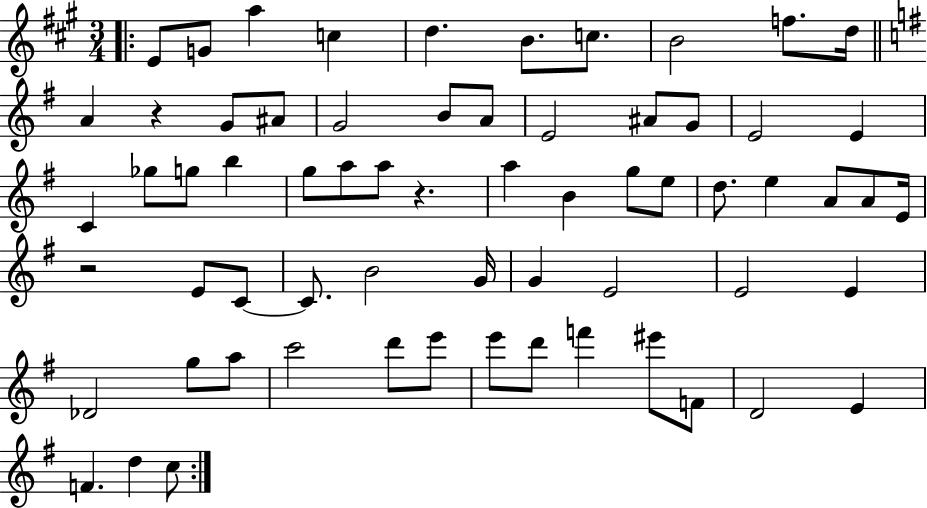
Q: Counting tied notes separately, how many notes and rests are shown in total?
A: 65